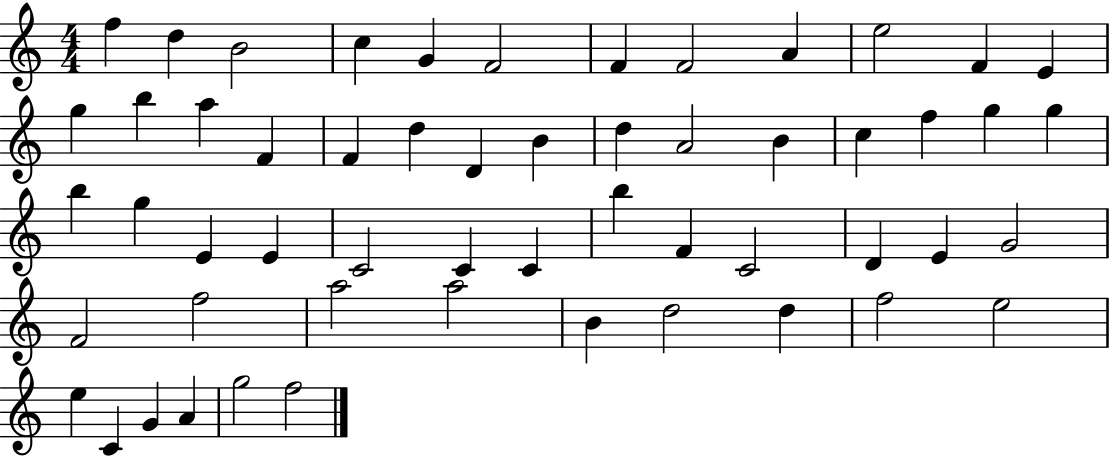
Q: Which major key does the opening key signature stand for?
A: C major